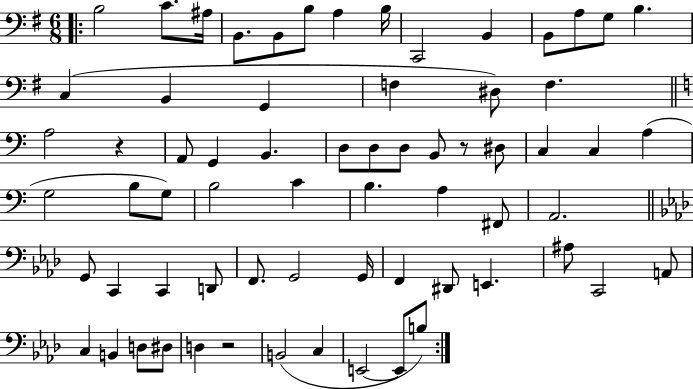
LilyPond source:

{
  \clef bass
  \numericTimeSignature
  \time 6/8
  \key g \major
  \repeat volta 2 { \bar ".|:" b2 c'8. ais16 | b,8. b,8 b8 a4 b16 | c,2 b,4 | b,8 a8 g8 b4. | \break c4( b,4 g,4 | f4 dis8) f4. | \bar "||" \break \key a \minor a2 r4 | a,8 g,4 b,4. | d8 d8 d8 b,8 r8 dis8 | c4 c4 a4( | \break g2 b8 g8) | b2 c'4 | b4. a4 fis,8 | a,2. | \break \bar "||" \break \key aes \major g,8 c,4 c,4 d,8 | f,8. g,2 g,16 | f,4 dis,8 e,4. | ais8 c,2 a,8 | \break c4 b,4 d8 dis8 | d4 r2 | b,2( c4 | e,2~ e,8 b8) | \break }
}